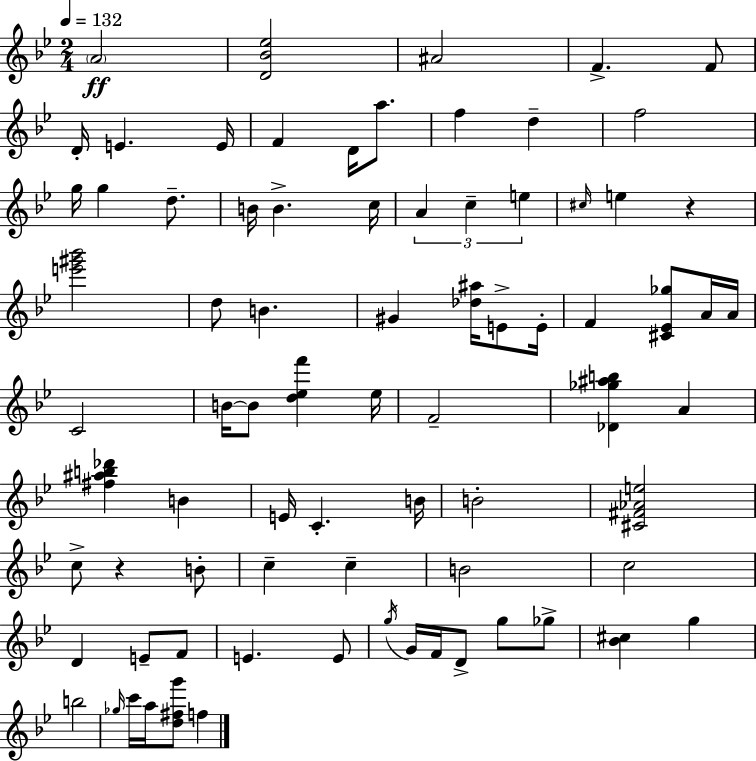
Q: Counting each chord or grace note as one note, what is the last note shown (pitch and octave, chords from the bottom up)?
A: F5